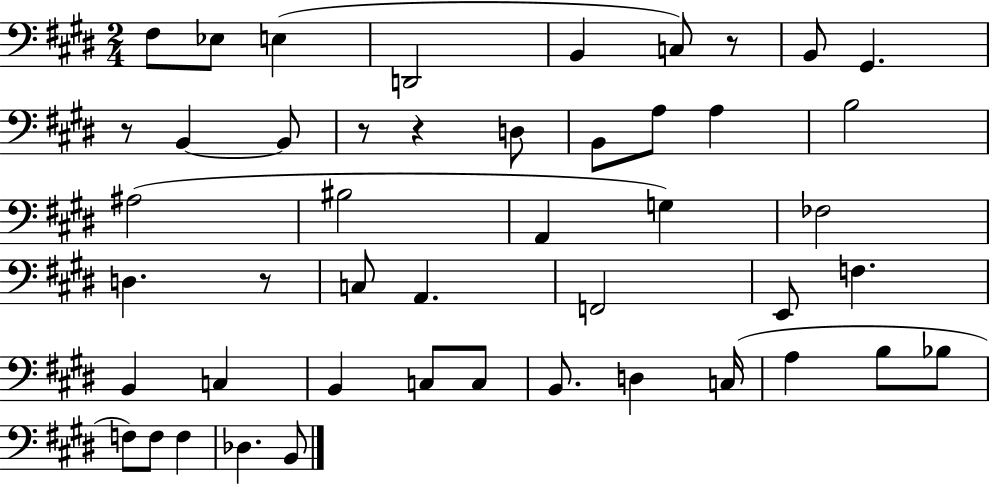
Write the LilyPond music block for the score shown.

{
  \clef bass
  \numericTimeSignature
  \time 2/4
  \key e \major
  fis8 ees8 e4( | d,2 | b,4 c8) r8 | b,8 gis,4. | \break r8 b,4~ b,8 | r8 r4 d8 | b,8 a8 a4 | b2 | \break ais2( | bis2 | a,4 g4) | fes2 | \break d4. r8 | c8 a,4. | f,2 | e,8 f4. | \break b,4 c4 | b,4 c8 c8 | b,8. d4 c16( | a4 b8 bes8 | \break f8) f8 f4 | des4. b,8 | \bar "|."
}